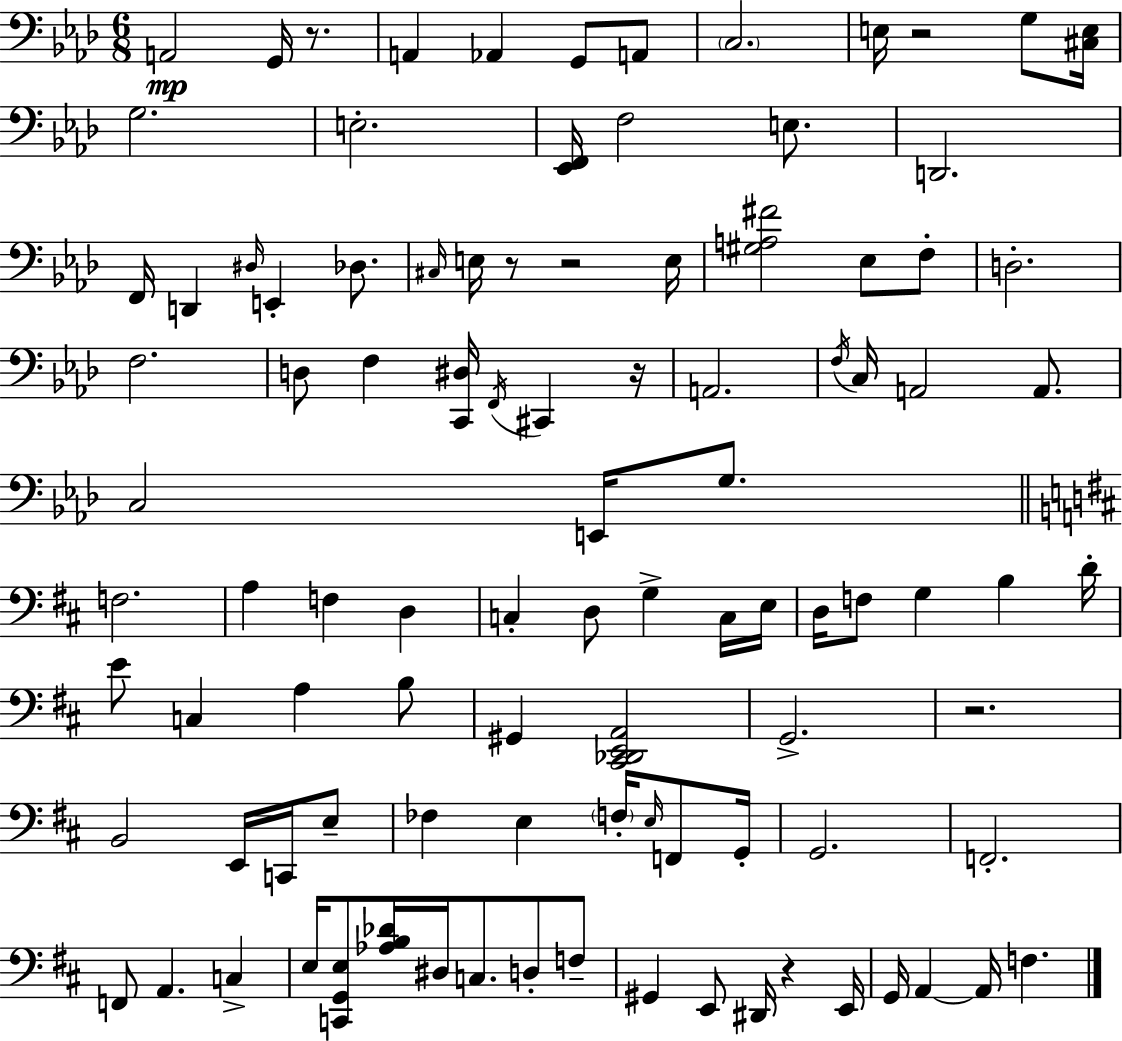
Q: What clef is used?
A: bass